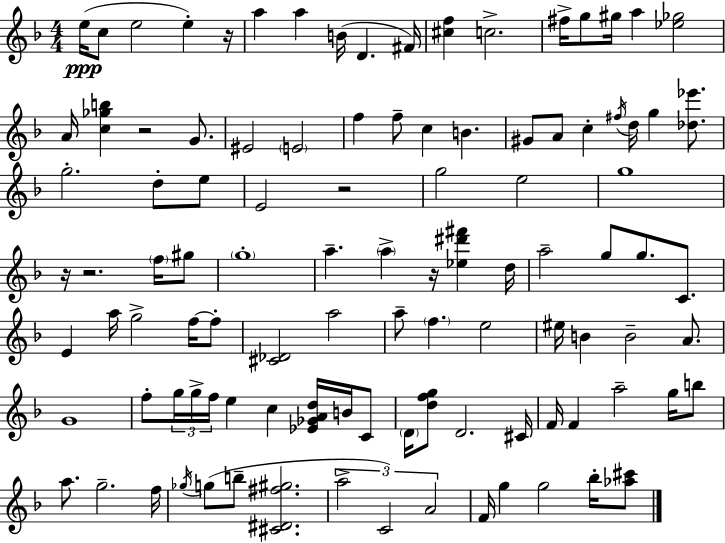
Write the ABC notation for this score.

X:1
T:
M:4/4
L:1/8
K:F
(!ppp!e/2 c e4 .e2) z/2 | a2 a2 (=B/2 D3 ^F/2) | [^cf]2 !accent!=c6 | !accent!^f/2 g ^g/2 a2 [_e_g]4 |
A/2 [c_g=b]2 z4 =G3/2 | ^E4 =E4 | f2 !tenuto!f c2 =B3 | ^G A .c2 {/^f/2} d/2 =g2 [_d_e']3/2 |
.g6 .d e | E4 z4 | g4 e4 | g8 |
z/2 z6 f/2 ^g | .g8 | !tenuto!a3 !accent!a2 z/2 [_e^d'^f']2 =d/2 | !tenuto!a4 g g3/2 C3/2 |
E2 a/2 !accent!g4 f/2- .f | [^C_D]4 a4 | !tenuto!a f3 e4 | ^e/2 =B2 !tenuto!=B4 A3/2 |
G8 | .f (3g/2 !accent!g/2 f/2 e2 c2 [_E_GAd]/2 =B/2 C | D/2 [dfg] D6 ^C/2 | F/2 F2 !tenuto!a4 g/2 =b |
a3/2 !tenuto!g6 f/2 | {/_g/2} (=g !tenuto!=b [^C^D^f^g]6 | (3!accent!a4 C4) A4 | F/2 g2 g4 .b/2 [_a^c'] |]